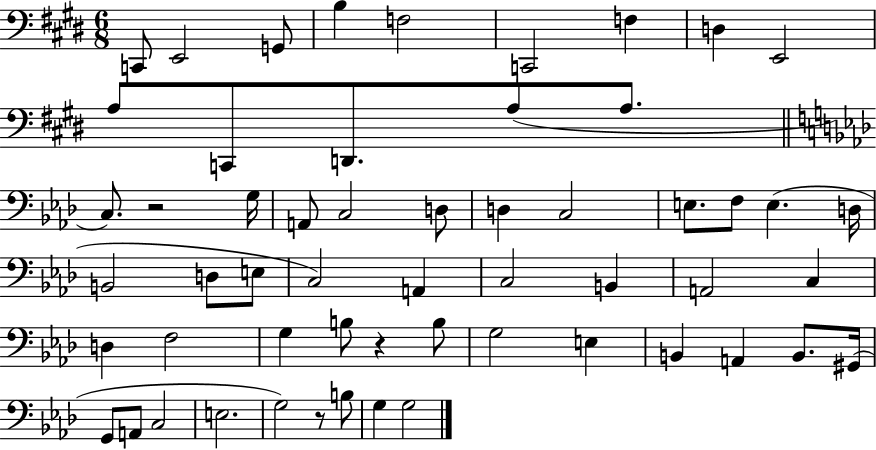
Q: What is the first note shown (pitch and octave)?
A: C2